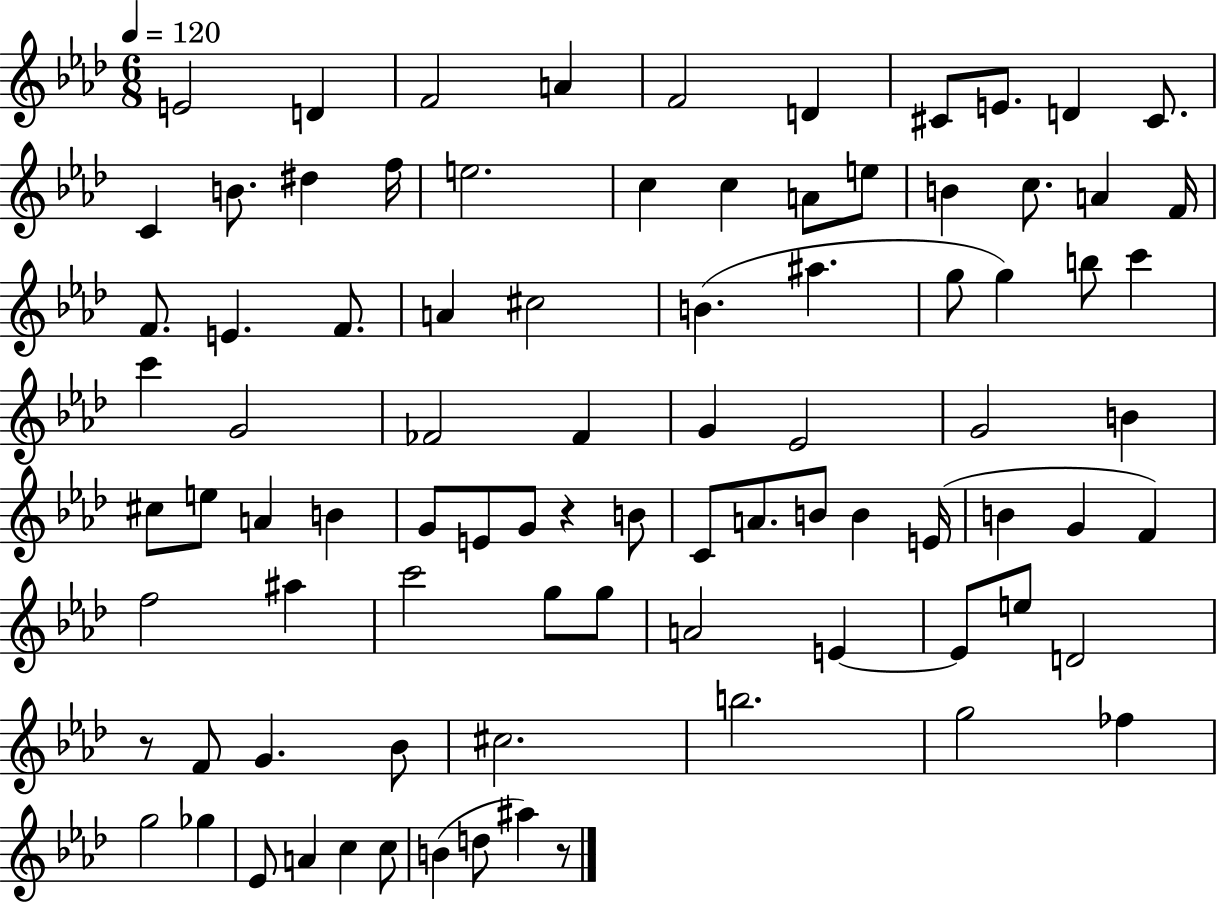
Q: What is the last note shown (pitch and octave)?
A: A#5